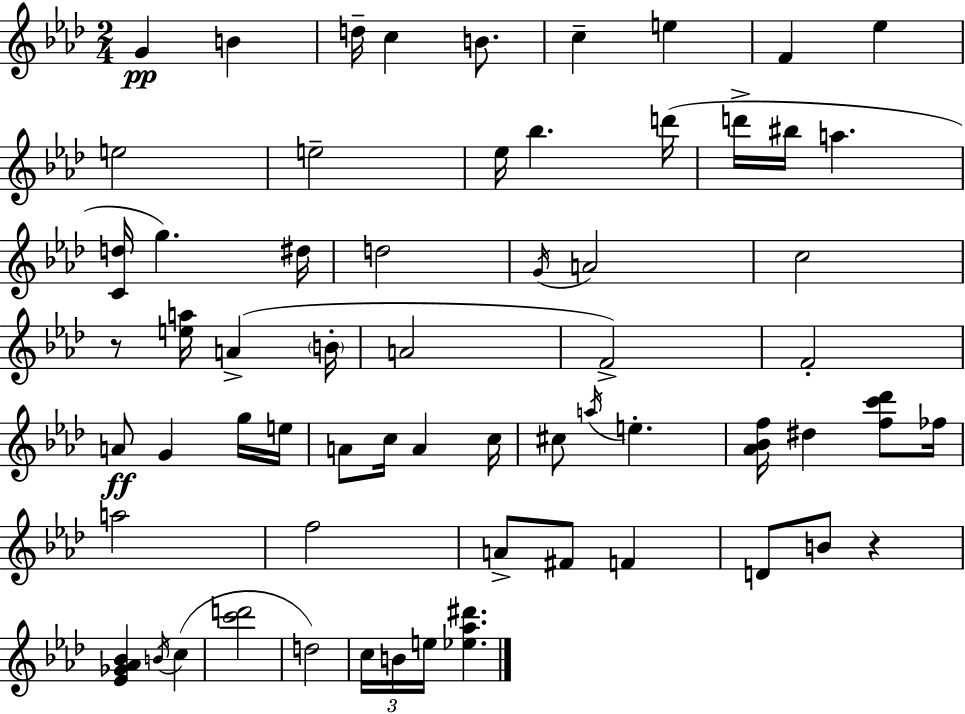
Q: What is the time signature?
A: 2/4